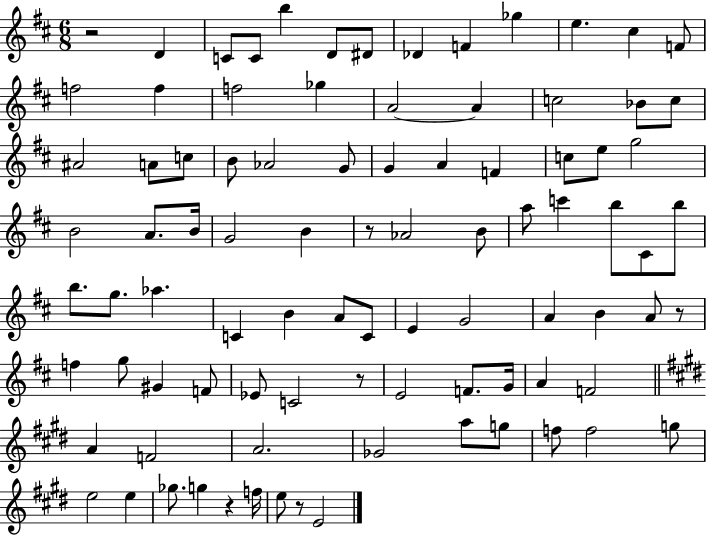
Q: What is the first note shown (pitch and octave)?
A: D4